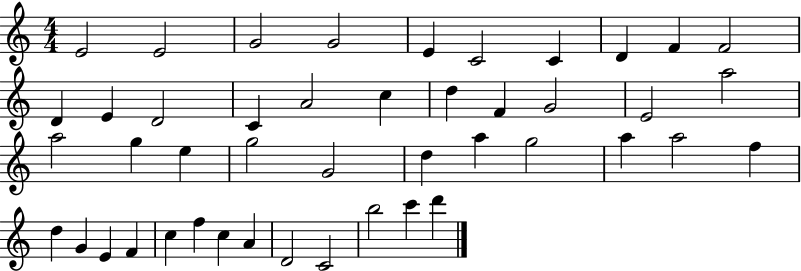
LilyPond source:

{
  \clef treble
  \numericTimeSignature
  \time 4/4
  \key c \major
  e'2 e'2 | g'2 g'2 | e'4 c'2 c'4 | d'4 f'4 f'2 | \break d'4 e'4 d'2 | c'4 a'2 c''4 | d''4 f'4 g'2 | e'2 a''2 | \break a''2 g''4 e''4 | g''2 g'2 | d''4 a''4 g''2 | a''4 a''2 f''4 | \break d''4 g'4 e'4 f'4 | c''4 f''4 c''4 a'4 | d'2 c'2 | b''2 c'''4 d'''4 | \break \bar "|."
}